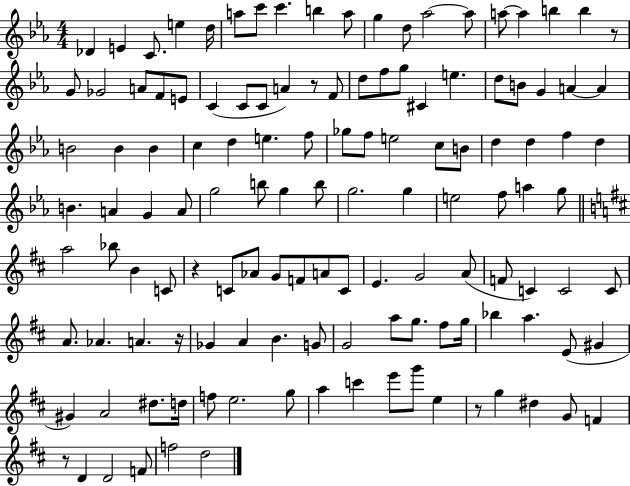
{
  \clef treble
  \numericTimeSignature
  \time 4/4
  \key ees \major
  des'4 e'4 c'8. e''4 d''16 | a''8 c'''8 c'''4. b''4 a''8 | g''4 d''8 aes''2~ aes''8 | a''8~ a''4 b''4 b''4 r8 | \break g'8 ges'2 a'8 f'8 e'8 | c'4( c'8 c'8 a'4) r8 f'8 | d''8 f''8 g''8 cis'4 e''4. | d''8 b'8 g'4 a'4~ a'4 | \break b'2 b'4 b'4 | c''4 d''4 e''4. f''8 | ges''8 f''8 e''2 c''8 b'8 | d''4 d''4 f''4 d''4 | \break b'4. a'4 g'4 a'8 | g''2 b''8 g''4 b''8 | g''2. g''4 | e''2 f''8 a''4 g''8 | \break \bar "||" \break \key d \major a''2 bes''8 b'4 c'8 | r4 c'8 aes'8 g'8 f'8 a'8 c'8 | e'4. g'2 a'8( | f'8 c'4) c'2 c'8 | \break a'8. aes'4. a'4. r16 | ges'4 a'4 b'4. g'8 | g'2 a''8 g''8. fis''8 g''16 | bes''4 a''4. e'8( gis'4 | \break gis'4) a'2 dis''8. d''16 | f''8 e''2. g''8 | a''4 c'''4 e'''8 g'''8 e''4 | r8 g''4 dis''4 g'8 f'4 | \break r8 d'4 d'2 f'8 | f''2 d''2 | \bar "|."
}